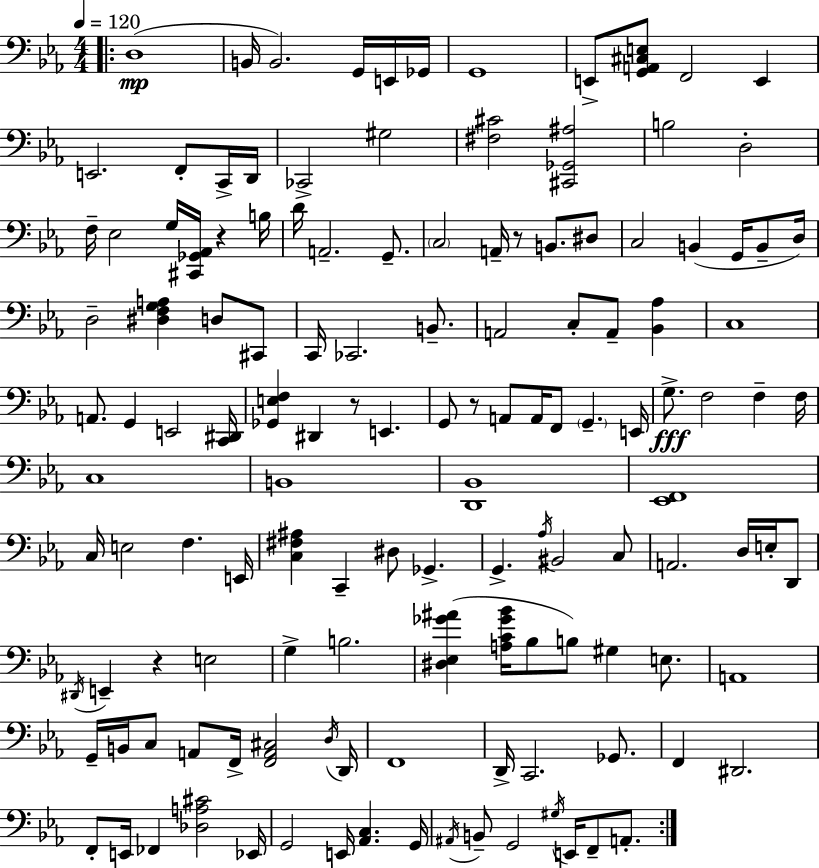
{
  \clef bass
  \numericTimeSignature
  \time 4/4
  \key ees \major
  \tempo 4 = 120
  \repeat volta 2 { \bar ".|:" d1(\mp | b,16 b,2.) g,16 e,16 ges,16 | g,1 | e,8-> <g, a, cis e>8 f,2 e,4 | \break e,2. f,8-. c,16-> d,16 | ces,2-> gis2 | <fis cis'>2 <cis, ges, ais>2 | b2 d2-. | \break f16-- ees2 g16 <cis, ges, aes,>16 r4 b16 | d'16 a,2.-- g,8.-- | \parenthesize c2 a,16-- r8 b,8. dis8 | c2 b,4( g,16 b,8-- d16) | \break d2-- <dis f g a>4 d8 cis,8 | c,16 ces,2. b,8.-- | a,2 c8-. a,8-- <bes, aes>4 | c1 | \break a,8. g,4 e,2 <c, dis,>16 | <ges, e f>4 dis,4 r8 e,4. | g,8 r8 a,8 a,16 f,8 \parenthesize g,4.-- e,16 | g8.->\fff f2 f4-- f16 | \break c1 | b,1 | <d, bes,>1 | <ees, f,>1 | \break c16 e2 f4. e,16 | <c fis ais>4 c,4-- dis8 ges,4.-> | g,4.-> \acciaccatura { aes16 } bis,2 c8 | a,2. d16 e16-. d,8 | \break \acciaccatura { dis,16 } e,4-- r4 e2 | g4-> b2. | <dis ees ges' ais'>4( <a c' ges' bes'>16 bes8 b8) gis4 e8. | a,1 | \break g,16-- b,16 c8 a,8 f,16-> <f, a, cis>2 \acciaccatura { d16 } d,16 | f,1 | d,16-> c,2. ges,8. | f,4 dis,2. | \break f,8-. e,16 fes,4 <des a cis'>2 ees,16 | g,2 e,16 <aes, c>4. g,16 | \acciaccatura { ais,16 } b,8-- g,2 \acciaccatura { gis16 } e,16 f,8-- a,8.-. | }
}